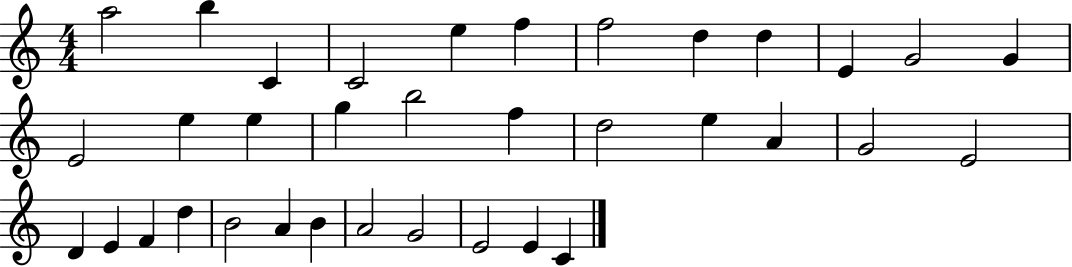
{
  \clef treble
  \numericTimeSignature
  \time 4/4
  \key c \major
  a''2 b''4 c'4 | c'2 e''4 f''4 | f''2 d''4 d''4 | e'4 g'2 g'4 | \break e'2 e''4 e''4 | g''4 b''2 f''4 | d''2 e''4 a'4 | g'2 e'2 | \break d'4 e'4 f'4 d''4 | b'2 a'4 b'4 | a'2 g'2 | e'2 e'4 c'4 | \break \bar "|."
}